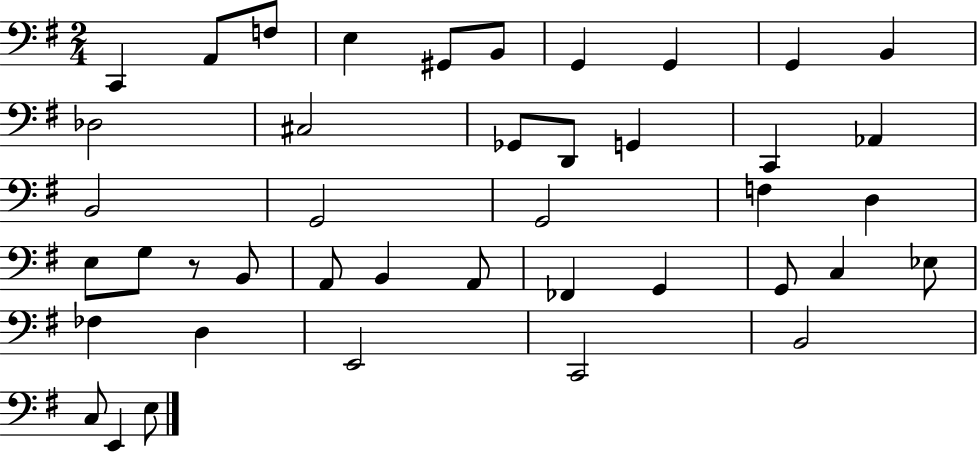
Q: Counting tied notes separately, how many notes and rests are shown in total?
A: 42